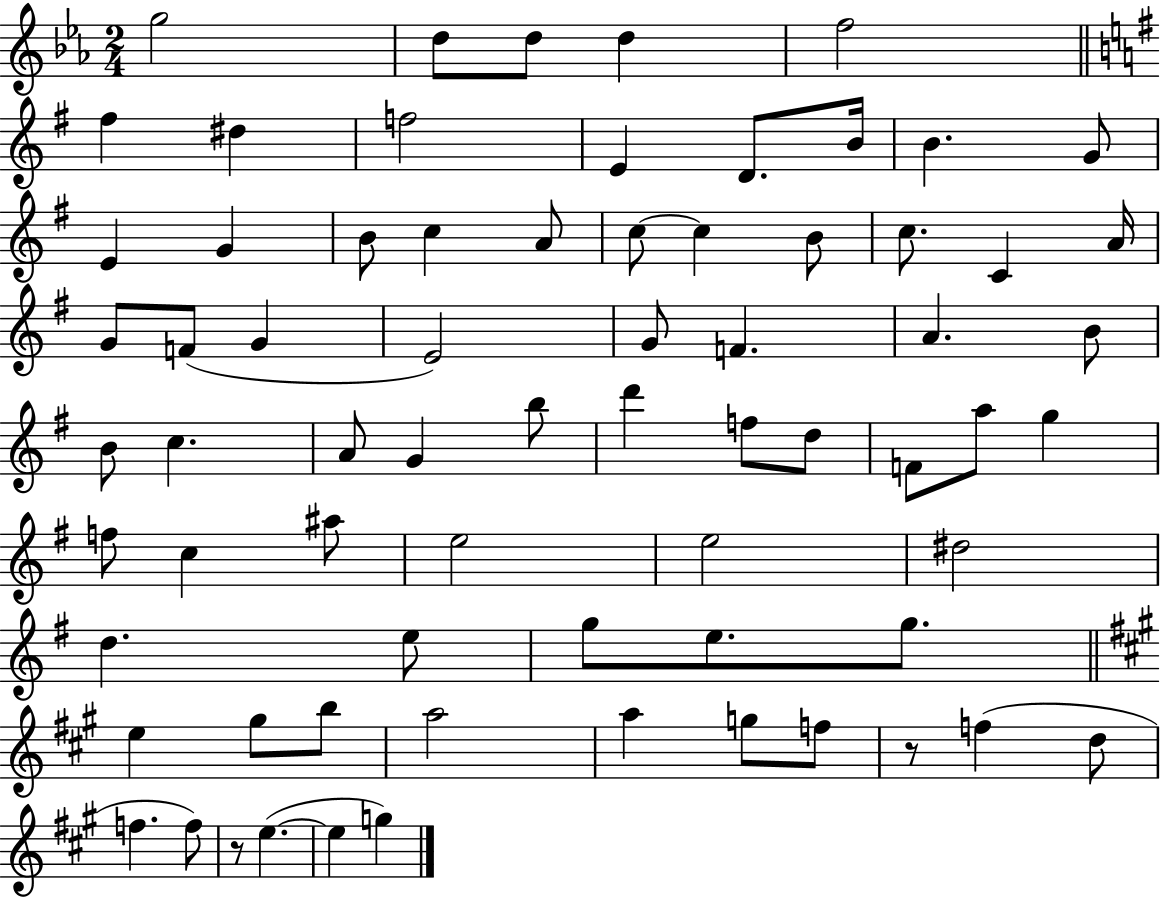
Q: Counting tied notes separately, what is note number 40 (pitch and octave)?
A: D5